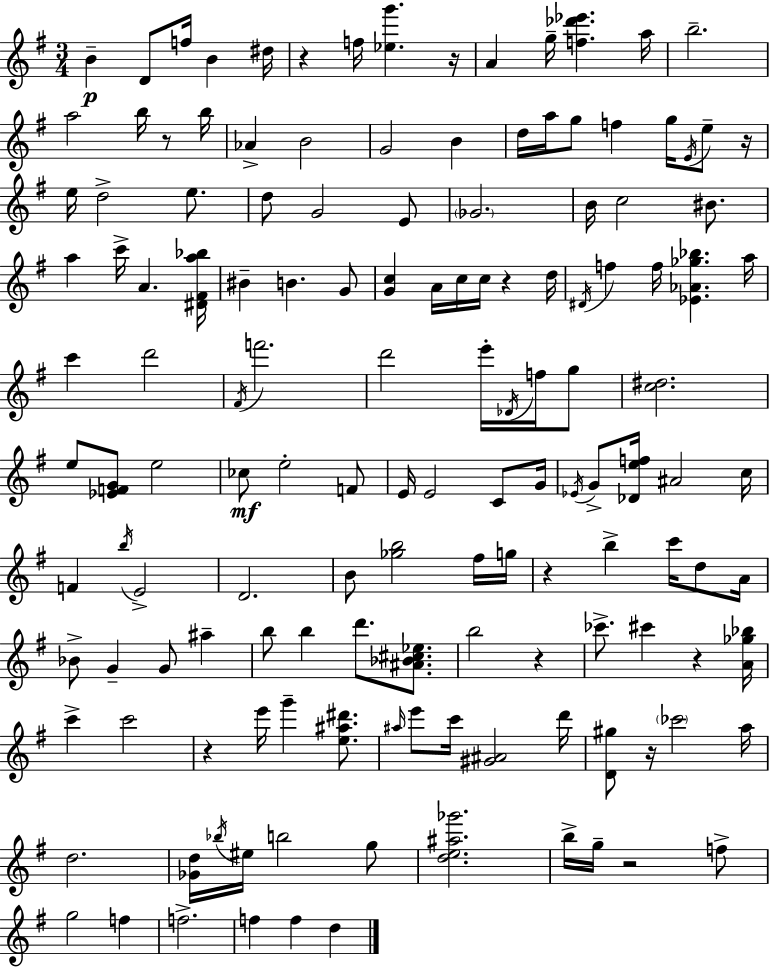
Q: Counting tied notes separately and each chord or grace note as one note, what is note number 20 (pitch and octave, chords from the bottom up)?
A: D5